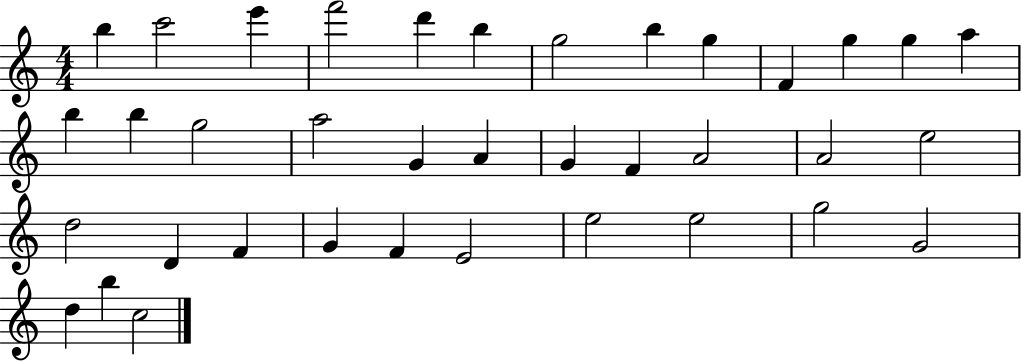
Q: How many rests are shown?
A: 0